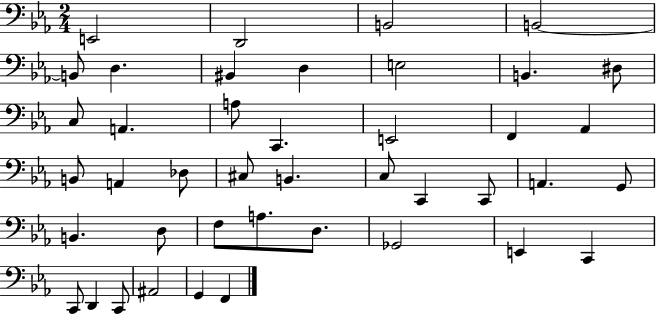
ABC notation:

X:1
T:
M:2/4
L:1/8
K:Eb clef=bass
=E,,4 | D,,4 | =B,,4 | =B,,4- |
=B,, D,3 | ^B,,2 D,2 | =E,4 | =B,,3 ^D, |
C, =A,,3 | =A, C,,3 | =E,,4 | F,,2 A,,2 |
=B,, =A,,2 _D, | ^C, =B,,3 | C, C,,2 C,, | =A,,3 G,, |
=B,,3 D, | F, =A,3/2 D,3/2 | _G,,4 | =E,,2 C,,2 |
C,, D,,2 C,, | ^A,,4 | G,,2 F,,2 |]